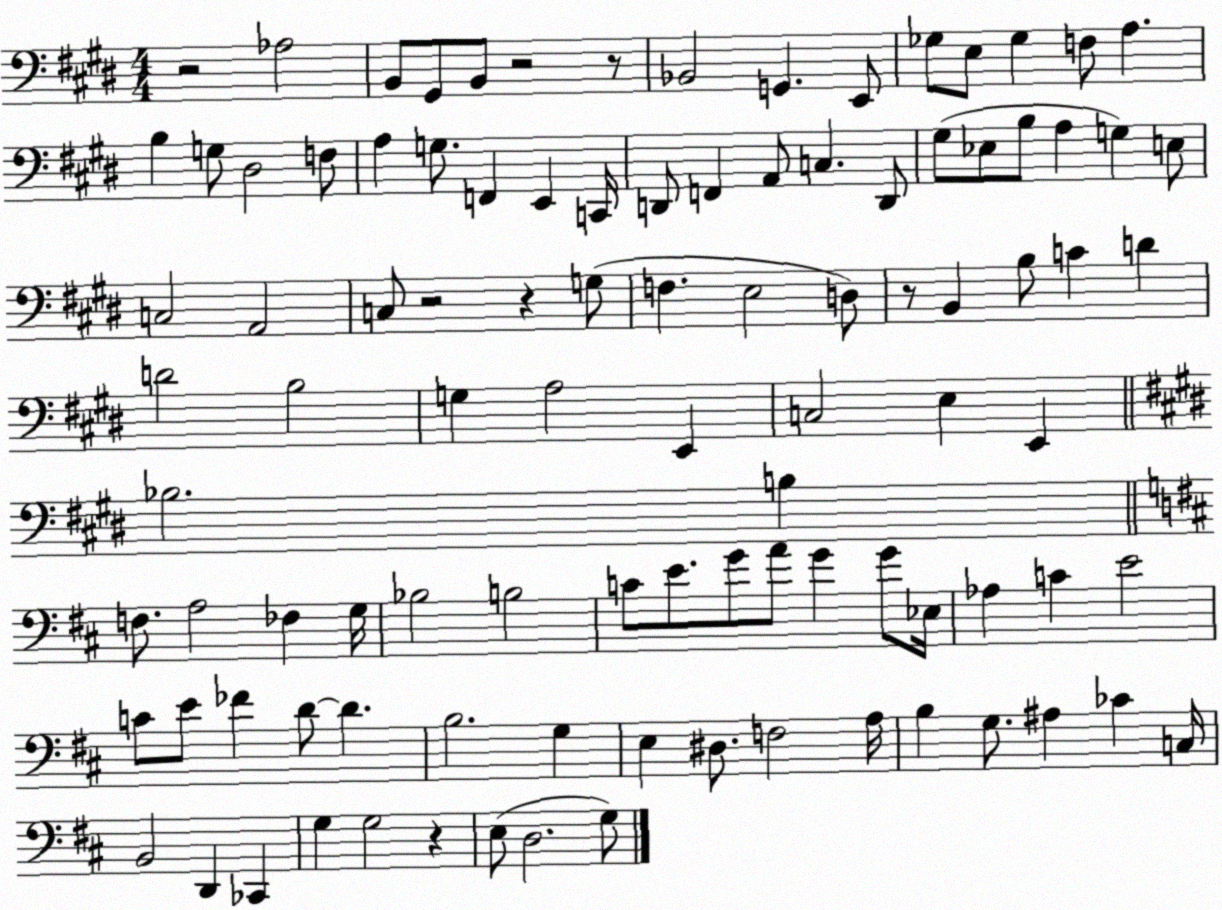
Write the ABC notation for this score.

X:1
T:
M:4/4
L:1/8
K:E clef=bass
z4 _A,4 | B,, G,, B,, z4 z | _B,,4 =G,,3 E,, | _G, E, _G,2 =F, A,3 |
B,2 =G, D,4 =F, | A,2 =G,3/2 =F,,2 E,,2 =C,,/2 | =D,, =F,,2 A,, =C,3 =D,, | (G, _E, B, A,2 =G,2) =E, |
=C,4 A,,4 | =C, z4 z2 (=G, | =F,3 E,4 =D,) | z B,,2 B, =C2 =D2 |
=D4 B,4 | =G,2 A,4 E,,2 | =C,4 E,2 E,,2 ||
K:E clef=bass
_B,6 =B,2 ||
K:Bm clef=bass
=F,3/2 A,4 _F,2 G,/2 | _B,4 =B,4 | =C E3/2 G A G2 G _E,/2 | _A,2 =C2 E4 |
=C E _F2 D- D3 | B,6 G,2 | E,2 ^D,3/2 =F,4 A,/2 | B,2 G,3/2 ^A,2 _C2 =C,/2 |
B,,4 D,,2 _C,,2 | G,2 G,4 z2 | (E, D,6 G,) |]